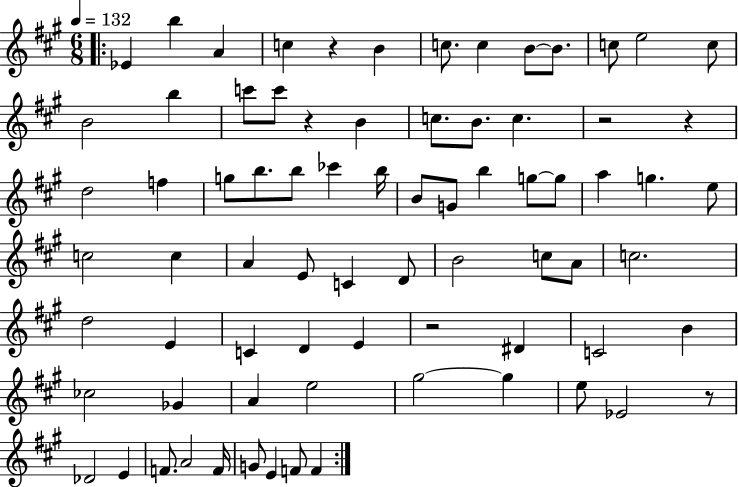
X:1
T:
M:6/8
L:1/8
Q:1/4=132
K:A
|: _E2 b2 A2 | =c2 z2 B2 | =c3/2 =c2 B- B3/2 | =c e4 =c |
B4 b2 | =c' =c' z2 B2 | =c3/2 B3/2 =c3 | z4 z2 |
d4 =f2 | =g b3/2 b _c'2 b/2 | B =G b2 =g- =g | a2 =g3 e |
=c4 =c2 | A2 E =C2 D | B4 =c A | =c6 |
d4 E2 | =C2 D2 E2 | z4 ^D2 | =C4 B2 |
_c4 _G2 | A2 e4 | g4- g2 | e _E4 z |
_D4 E2 | =F3/2 A4 =F/2 | =G E2 =F =F2 :|